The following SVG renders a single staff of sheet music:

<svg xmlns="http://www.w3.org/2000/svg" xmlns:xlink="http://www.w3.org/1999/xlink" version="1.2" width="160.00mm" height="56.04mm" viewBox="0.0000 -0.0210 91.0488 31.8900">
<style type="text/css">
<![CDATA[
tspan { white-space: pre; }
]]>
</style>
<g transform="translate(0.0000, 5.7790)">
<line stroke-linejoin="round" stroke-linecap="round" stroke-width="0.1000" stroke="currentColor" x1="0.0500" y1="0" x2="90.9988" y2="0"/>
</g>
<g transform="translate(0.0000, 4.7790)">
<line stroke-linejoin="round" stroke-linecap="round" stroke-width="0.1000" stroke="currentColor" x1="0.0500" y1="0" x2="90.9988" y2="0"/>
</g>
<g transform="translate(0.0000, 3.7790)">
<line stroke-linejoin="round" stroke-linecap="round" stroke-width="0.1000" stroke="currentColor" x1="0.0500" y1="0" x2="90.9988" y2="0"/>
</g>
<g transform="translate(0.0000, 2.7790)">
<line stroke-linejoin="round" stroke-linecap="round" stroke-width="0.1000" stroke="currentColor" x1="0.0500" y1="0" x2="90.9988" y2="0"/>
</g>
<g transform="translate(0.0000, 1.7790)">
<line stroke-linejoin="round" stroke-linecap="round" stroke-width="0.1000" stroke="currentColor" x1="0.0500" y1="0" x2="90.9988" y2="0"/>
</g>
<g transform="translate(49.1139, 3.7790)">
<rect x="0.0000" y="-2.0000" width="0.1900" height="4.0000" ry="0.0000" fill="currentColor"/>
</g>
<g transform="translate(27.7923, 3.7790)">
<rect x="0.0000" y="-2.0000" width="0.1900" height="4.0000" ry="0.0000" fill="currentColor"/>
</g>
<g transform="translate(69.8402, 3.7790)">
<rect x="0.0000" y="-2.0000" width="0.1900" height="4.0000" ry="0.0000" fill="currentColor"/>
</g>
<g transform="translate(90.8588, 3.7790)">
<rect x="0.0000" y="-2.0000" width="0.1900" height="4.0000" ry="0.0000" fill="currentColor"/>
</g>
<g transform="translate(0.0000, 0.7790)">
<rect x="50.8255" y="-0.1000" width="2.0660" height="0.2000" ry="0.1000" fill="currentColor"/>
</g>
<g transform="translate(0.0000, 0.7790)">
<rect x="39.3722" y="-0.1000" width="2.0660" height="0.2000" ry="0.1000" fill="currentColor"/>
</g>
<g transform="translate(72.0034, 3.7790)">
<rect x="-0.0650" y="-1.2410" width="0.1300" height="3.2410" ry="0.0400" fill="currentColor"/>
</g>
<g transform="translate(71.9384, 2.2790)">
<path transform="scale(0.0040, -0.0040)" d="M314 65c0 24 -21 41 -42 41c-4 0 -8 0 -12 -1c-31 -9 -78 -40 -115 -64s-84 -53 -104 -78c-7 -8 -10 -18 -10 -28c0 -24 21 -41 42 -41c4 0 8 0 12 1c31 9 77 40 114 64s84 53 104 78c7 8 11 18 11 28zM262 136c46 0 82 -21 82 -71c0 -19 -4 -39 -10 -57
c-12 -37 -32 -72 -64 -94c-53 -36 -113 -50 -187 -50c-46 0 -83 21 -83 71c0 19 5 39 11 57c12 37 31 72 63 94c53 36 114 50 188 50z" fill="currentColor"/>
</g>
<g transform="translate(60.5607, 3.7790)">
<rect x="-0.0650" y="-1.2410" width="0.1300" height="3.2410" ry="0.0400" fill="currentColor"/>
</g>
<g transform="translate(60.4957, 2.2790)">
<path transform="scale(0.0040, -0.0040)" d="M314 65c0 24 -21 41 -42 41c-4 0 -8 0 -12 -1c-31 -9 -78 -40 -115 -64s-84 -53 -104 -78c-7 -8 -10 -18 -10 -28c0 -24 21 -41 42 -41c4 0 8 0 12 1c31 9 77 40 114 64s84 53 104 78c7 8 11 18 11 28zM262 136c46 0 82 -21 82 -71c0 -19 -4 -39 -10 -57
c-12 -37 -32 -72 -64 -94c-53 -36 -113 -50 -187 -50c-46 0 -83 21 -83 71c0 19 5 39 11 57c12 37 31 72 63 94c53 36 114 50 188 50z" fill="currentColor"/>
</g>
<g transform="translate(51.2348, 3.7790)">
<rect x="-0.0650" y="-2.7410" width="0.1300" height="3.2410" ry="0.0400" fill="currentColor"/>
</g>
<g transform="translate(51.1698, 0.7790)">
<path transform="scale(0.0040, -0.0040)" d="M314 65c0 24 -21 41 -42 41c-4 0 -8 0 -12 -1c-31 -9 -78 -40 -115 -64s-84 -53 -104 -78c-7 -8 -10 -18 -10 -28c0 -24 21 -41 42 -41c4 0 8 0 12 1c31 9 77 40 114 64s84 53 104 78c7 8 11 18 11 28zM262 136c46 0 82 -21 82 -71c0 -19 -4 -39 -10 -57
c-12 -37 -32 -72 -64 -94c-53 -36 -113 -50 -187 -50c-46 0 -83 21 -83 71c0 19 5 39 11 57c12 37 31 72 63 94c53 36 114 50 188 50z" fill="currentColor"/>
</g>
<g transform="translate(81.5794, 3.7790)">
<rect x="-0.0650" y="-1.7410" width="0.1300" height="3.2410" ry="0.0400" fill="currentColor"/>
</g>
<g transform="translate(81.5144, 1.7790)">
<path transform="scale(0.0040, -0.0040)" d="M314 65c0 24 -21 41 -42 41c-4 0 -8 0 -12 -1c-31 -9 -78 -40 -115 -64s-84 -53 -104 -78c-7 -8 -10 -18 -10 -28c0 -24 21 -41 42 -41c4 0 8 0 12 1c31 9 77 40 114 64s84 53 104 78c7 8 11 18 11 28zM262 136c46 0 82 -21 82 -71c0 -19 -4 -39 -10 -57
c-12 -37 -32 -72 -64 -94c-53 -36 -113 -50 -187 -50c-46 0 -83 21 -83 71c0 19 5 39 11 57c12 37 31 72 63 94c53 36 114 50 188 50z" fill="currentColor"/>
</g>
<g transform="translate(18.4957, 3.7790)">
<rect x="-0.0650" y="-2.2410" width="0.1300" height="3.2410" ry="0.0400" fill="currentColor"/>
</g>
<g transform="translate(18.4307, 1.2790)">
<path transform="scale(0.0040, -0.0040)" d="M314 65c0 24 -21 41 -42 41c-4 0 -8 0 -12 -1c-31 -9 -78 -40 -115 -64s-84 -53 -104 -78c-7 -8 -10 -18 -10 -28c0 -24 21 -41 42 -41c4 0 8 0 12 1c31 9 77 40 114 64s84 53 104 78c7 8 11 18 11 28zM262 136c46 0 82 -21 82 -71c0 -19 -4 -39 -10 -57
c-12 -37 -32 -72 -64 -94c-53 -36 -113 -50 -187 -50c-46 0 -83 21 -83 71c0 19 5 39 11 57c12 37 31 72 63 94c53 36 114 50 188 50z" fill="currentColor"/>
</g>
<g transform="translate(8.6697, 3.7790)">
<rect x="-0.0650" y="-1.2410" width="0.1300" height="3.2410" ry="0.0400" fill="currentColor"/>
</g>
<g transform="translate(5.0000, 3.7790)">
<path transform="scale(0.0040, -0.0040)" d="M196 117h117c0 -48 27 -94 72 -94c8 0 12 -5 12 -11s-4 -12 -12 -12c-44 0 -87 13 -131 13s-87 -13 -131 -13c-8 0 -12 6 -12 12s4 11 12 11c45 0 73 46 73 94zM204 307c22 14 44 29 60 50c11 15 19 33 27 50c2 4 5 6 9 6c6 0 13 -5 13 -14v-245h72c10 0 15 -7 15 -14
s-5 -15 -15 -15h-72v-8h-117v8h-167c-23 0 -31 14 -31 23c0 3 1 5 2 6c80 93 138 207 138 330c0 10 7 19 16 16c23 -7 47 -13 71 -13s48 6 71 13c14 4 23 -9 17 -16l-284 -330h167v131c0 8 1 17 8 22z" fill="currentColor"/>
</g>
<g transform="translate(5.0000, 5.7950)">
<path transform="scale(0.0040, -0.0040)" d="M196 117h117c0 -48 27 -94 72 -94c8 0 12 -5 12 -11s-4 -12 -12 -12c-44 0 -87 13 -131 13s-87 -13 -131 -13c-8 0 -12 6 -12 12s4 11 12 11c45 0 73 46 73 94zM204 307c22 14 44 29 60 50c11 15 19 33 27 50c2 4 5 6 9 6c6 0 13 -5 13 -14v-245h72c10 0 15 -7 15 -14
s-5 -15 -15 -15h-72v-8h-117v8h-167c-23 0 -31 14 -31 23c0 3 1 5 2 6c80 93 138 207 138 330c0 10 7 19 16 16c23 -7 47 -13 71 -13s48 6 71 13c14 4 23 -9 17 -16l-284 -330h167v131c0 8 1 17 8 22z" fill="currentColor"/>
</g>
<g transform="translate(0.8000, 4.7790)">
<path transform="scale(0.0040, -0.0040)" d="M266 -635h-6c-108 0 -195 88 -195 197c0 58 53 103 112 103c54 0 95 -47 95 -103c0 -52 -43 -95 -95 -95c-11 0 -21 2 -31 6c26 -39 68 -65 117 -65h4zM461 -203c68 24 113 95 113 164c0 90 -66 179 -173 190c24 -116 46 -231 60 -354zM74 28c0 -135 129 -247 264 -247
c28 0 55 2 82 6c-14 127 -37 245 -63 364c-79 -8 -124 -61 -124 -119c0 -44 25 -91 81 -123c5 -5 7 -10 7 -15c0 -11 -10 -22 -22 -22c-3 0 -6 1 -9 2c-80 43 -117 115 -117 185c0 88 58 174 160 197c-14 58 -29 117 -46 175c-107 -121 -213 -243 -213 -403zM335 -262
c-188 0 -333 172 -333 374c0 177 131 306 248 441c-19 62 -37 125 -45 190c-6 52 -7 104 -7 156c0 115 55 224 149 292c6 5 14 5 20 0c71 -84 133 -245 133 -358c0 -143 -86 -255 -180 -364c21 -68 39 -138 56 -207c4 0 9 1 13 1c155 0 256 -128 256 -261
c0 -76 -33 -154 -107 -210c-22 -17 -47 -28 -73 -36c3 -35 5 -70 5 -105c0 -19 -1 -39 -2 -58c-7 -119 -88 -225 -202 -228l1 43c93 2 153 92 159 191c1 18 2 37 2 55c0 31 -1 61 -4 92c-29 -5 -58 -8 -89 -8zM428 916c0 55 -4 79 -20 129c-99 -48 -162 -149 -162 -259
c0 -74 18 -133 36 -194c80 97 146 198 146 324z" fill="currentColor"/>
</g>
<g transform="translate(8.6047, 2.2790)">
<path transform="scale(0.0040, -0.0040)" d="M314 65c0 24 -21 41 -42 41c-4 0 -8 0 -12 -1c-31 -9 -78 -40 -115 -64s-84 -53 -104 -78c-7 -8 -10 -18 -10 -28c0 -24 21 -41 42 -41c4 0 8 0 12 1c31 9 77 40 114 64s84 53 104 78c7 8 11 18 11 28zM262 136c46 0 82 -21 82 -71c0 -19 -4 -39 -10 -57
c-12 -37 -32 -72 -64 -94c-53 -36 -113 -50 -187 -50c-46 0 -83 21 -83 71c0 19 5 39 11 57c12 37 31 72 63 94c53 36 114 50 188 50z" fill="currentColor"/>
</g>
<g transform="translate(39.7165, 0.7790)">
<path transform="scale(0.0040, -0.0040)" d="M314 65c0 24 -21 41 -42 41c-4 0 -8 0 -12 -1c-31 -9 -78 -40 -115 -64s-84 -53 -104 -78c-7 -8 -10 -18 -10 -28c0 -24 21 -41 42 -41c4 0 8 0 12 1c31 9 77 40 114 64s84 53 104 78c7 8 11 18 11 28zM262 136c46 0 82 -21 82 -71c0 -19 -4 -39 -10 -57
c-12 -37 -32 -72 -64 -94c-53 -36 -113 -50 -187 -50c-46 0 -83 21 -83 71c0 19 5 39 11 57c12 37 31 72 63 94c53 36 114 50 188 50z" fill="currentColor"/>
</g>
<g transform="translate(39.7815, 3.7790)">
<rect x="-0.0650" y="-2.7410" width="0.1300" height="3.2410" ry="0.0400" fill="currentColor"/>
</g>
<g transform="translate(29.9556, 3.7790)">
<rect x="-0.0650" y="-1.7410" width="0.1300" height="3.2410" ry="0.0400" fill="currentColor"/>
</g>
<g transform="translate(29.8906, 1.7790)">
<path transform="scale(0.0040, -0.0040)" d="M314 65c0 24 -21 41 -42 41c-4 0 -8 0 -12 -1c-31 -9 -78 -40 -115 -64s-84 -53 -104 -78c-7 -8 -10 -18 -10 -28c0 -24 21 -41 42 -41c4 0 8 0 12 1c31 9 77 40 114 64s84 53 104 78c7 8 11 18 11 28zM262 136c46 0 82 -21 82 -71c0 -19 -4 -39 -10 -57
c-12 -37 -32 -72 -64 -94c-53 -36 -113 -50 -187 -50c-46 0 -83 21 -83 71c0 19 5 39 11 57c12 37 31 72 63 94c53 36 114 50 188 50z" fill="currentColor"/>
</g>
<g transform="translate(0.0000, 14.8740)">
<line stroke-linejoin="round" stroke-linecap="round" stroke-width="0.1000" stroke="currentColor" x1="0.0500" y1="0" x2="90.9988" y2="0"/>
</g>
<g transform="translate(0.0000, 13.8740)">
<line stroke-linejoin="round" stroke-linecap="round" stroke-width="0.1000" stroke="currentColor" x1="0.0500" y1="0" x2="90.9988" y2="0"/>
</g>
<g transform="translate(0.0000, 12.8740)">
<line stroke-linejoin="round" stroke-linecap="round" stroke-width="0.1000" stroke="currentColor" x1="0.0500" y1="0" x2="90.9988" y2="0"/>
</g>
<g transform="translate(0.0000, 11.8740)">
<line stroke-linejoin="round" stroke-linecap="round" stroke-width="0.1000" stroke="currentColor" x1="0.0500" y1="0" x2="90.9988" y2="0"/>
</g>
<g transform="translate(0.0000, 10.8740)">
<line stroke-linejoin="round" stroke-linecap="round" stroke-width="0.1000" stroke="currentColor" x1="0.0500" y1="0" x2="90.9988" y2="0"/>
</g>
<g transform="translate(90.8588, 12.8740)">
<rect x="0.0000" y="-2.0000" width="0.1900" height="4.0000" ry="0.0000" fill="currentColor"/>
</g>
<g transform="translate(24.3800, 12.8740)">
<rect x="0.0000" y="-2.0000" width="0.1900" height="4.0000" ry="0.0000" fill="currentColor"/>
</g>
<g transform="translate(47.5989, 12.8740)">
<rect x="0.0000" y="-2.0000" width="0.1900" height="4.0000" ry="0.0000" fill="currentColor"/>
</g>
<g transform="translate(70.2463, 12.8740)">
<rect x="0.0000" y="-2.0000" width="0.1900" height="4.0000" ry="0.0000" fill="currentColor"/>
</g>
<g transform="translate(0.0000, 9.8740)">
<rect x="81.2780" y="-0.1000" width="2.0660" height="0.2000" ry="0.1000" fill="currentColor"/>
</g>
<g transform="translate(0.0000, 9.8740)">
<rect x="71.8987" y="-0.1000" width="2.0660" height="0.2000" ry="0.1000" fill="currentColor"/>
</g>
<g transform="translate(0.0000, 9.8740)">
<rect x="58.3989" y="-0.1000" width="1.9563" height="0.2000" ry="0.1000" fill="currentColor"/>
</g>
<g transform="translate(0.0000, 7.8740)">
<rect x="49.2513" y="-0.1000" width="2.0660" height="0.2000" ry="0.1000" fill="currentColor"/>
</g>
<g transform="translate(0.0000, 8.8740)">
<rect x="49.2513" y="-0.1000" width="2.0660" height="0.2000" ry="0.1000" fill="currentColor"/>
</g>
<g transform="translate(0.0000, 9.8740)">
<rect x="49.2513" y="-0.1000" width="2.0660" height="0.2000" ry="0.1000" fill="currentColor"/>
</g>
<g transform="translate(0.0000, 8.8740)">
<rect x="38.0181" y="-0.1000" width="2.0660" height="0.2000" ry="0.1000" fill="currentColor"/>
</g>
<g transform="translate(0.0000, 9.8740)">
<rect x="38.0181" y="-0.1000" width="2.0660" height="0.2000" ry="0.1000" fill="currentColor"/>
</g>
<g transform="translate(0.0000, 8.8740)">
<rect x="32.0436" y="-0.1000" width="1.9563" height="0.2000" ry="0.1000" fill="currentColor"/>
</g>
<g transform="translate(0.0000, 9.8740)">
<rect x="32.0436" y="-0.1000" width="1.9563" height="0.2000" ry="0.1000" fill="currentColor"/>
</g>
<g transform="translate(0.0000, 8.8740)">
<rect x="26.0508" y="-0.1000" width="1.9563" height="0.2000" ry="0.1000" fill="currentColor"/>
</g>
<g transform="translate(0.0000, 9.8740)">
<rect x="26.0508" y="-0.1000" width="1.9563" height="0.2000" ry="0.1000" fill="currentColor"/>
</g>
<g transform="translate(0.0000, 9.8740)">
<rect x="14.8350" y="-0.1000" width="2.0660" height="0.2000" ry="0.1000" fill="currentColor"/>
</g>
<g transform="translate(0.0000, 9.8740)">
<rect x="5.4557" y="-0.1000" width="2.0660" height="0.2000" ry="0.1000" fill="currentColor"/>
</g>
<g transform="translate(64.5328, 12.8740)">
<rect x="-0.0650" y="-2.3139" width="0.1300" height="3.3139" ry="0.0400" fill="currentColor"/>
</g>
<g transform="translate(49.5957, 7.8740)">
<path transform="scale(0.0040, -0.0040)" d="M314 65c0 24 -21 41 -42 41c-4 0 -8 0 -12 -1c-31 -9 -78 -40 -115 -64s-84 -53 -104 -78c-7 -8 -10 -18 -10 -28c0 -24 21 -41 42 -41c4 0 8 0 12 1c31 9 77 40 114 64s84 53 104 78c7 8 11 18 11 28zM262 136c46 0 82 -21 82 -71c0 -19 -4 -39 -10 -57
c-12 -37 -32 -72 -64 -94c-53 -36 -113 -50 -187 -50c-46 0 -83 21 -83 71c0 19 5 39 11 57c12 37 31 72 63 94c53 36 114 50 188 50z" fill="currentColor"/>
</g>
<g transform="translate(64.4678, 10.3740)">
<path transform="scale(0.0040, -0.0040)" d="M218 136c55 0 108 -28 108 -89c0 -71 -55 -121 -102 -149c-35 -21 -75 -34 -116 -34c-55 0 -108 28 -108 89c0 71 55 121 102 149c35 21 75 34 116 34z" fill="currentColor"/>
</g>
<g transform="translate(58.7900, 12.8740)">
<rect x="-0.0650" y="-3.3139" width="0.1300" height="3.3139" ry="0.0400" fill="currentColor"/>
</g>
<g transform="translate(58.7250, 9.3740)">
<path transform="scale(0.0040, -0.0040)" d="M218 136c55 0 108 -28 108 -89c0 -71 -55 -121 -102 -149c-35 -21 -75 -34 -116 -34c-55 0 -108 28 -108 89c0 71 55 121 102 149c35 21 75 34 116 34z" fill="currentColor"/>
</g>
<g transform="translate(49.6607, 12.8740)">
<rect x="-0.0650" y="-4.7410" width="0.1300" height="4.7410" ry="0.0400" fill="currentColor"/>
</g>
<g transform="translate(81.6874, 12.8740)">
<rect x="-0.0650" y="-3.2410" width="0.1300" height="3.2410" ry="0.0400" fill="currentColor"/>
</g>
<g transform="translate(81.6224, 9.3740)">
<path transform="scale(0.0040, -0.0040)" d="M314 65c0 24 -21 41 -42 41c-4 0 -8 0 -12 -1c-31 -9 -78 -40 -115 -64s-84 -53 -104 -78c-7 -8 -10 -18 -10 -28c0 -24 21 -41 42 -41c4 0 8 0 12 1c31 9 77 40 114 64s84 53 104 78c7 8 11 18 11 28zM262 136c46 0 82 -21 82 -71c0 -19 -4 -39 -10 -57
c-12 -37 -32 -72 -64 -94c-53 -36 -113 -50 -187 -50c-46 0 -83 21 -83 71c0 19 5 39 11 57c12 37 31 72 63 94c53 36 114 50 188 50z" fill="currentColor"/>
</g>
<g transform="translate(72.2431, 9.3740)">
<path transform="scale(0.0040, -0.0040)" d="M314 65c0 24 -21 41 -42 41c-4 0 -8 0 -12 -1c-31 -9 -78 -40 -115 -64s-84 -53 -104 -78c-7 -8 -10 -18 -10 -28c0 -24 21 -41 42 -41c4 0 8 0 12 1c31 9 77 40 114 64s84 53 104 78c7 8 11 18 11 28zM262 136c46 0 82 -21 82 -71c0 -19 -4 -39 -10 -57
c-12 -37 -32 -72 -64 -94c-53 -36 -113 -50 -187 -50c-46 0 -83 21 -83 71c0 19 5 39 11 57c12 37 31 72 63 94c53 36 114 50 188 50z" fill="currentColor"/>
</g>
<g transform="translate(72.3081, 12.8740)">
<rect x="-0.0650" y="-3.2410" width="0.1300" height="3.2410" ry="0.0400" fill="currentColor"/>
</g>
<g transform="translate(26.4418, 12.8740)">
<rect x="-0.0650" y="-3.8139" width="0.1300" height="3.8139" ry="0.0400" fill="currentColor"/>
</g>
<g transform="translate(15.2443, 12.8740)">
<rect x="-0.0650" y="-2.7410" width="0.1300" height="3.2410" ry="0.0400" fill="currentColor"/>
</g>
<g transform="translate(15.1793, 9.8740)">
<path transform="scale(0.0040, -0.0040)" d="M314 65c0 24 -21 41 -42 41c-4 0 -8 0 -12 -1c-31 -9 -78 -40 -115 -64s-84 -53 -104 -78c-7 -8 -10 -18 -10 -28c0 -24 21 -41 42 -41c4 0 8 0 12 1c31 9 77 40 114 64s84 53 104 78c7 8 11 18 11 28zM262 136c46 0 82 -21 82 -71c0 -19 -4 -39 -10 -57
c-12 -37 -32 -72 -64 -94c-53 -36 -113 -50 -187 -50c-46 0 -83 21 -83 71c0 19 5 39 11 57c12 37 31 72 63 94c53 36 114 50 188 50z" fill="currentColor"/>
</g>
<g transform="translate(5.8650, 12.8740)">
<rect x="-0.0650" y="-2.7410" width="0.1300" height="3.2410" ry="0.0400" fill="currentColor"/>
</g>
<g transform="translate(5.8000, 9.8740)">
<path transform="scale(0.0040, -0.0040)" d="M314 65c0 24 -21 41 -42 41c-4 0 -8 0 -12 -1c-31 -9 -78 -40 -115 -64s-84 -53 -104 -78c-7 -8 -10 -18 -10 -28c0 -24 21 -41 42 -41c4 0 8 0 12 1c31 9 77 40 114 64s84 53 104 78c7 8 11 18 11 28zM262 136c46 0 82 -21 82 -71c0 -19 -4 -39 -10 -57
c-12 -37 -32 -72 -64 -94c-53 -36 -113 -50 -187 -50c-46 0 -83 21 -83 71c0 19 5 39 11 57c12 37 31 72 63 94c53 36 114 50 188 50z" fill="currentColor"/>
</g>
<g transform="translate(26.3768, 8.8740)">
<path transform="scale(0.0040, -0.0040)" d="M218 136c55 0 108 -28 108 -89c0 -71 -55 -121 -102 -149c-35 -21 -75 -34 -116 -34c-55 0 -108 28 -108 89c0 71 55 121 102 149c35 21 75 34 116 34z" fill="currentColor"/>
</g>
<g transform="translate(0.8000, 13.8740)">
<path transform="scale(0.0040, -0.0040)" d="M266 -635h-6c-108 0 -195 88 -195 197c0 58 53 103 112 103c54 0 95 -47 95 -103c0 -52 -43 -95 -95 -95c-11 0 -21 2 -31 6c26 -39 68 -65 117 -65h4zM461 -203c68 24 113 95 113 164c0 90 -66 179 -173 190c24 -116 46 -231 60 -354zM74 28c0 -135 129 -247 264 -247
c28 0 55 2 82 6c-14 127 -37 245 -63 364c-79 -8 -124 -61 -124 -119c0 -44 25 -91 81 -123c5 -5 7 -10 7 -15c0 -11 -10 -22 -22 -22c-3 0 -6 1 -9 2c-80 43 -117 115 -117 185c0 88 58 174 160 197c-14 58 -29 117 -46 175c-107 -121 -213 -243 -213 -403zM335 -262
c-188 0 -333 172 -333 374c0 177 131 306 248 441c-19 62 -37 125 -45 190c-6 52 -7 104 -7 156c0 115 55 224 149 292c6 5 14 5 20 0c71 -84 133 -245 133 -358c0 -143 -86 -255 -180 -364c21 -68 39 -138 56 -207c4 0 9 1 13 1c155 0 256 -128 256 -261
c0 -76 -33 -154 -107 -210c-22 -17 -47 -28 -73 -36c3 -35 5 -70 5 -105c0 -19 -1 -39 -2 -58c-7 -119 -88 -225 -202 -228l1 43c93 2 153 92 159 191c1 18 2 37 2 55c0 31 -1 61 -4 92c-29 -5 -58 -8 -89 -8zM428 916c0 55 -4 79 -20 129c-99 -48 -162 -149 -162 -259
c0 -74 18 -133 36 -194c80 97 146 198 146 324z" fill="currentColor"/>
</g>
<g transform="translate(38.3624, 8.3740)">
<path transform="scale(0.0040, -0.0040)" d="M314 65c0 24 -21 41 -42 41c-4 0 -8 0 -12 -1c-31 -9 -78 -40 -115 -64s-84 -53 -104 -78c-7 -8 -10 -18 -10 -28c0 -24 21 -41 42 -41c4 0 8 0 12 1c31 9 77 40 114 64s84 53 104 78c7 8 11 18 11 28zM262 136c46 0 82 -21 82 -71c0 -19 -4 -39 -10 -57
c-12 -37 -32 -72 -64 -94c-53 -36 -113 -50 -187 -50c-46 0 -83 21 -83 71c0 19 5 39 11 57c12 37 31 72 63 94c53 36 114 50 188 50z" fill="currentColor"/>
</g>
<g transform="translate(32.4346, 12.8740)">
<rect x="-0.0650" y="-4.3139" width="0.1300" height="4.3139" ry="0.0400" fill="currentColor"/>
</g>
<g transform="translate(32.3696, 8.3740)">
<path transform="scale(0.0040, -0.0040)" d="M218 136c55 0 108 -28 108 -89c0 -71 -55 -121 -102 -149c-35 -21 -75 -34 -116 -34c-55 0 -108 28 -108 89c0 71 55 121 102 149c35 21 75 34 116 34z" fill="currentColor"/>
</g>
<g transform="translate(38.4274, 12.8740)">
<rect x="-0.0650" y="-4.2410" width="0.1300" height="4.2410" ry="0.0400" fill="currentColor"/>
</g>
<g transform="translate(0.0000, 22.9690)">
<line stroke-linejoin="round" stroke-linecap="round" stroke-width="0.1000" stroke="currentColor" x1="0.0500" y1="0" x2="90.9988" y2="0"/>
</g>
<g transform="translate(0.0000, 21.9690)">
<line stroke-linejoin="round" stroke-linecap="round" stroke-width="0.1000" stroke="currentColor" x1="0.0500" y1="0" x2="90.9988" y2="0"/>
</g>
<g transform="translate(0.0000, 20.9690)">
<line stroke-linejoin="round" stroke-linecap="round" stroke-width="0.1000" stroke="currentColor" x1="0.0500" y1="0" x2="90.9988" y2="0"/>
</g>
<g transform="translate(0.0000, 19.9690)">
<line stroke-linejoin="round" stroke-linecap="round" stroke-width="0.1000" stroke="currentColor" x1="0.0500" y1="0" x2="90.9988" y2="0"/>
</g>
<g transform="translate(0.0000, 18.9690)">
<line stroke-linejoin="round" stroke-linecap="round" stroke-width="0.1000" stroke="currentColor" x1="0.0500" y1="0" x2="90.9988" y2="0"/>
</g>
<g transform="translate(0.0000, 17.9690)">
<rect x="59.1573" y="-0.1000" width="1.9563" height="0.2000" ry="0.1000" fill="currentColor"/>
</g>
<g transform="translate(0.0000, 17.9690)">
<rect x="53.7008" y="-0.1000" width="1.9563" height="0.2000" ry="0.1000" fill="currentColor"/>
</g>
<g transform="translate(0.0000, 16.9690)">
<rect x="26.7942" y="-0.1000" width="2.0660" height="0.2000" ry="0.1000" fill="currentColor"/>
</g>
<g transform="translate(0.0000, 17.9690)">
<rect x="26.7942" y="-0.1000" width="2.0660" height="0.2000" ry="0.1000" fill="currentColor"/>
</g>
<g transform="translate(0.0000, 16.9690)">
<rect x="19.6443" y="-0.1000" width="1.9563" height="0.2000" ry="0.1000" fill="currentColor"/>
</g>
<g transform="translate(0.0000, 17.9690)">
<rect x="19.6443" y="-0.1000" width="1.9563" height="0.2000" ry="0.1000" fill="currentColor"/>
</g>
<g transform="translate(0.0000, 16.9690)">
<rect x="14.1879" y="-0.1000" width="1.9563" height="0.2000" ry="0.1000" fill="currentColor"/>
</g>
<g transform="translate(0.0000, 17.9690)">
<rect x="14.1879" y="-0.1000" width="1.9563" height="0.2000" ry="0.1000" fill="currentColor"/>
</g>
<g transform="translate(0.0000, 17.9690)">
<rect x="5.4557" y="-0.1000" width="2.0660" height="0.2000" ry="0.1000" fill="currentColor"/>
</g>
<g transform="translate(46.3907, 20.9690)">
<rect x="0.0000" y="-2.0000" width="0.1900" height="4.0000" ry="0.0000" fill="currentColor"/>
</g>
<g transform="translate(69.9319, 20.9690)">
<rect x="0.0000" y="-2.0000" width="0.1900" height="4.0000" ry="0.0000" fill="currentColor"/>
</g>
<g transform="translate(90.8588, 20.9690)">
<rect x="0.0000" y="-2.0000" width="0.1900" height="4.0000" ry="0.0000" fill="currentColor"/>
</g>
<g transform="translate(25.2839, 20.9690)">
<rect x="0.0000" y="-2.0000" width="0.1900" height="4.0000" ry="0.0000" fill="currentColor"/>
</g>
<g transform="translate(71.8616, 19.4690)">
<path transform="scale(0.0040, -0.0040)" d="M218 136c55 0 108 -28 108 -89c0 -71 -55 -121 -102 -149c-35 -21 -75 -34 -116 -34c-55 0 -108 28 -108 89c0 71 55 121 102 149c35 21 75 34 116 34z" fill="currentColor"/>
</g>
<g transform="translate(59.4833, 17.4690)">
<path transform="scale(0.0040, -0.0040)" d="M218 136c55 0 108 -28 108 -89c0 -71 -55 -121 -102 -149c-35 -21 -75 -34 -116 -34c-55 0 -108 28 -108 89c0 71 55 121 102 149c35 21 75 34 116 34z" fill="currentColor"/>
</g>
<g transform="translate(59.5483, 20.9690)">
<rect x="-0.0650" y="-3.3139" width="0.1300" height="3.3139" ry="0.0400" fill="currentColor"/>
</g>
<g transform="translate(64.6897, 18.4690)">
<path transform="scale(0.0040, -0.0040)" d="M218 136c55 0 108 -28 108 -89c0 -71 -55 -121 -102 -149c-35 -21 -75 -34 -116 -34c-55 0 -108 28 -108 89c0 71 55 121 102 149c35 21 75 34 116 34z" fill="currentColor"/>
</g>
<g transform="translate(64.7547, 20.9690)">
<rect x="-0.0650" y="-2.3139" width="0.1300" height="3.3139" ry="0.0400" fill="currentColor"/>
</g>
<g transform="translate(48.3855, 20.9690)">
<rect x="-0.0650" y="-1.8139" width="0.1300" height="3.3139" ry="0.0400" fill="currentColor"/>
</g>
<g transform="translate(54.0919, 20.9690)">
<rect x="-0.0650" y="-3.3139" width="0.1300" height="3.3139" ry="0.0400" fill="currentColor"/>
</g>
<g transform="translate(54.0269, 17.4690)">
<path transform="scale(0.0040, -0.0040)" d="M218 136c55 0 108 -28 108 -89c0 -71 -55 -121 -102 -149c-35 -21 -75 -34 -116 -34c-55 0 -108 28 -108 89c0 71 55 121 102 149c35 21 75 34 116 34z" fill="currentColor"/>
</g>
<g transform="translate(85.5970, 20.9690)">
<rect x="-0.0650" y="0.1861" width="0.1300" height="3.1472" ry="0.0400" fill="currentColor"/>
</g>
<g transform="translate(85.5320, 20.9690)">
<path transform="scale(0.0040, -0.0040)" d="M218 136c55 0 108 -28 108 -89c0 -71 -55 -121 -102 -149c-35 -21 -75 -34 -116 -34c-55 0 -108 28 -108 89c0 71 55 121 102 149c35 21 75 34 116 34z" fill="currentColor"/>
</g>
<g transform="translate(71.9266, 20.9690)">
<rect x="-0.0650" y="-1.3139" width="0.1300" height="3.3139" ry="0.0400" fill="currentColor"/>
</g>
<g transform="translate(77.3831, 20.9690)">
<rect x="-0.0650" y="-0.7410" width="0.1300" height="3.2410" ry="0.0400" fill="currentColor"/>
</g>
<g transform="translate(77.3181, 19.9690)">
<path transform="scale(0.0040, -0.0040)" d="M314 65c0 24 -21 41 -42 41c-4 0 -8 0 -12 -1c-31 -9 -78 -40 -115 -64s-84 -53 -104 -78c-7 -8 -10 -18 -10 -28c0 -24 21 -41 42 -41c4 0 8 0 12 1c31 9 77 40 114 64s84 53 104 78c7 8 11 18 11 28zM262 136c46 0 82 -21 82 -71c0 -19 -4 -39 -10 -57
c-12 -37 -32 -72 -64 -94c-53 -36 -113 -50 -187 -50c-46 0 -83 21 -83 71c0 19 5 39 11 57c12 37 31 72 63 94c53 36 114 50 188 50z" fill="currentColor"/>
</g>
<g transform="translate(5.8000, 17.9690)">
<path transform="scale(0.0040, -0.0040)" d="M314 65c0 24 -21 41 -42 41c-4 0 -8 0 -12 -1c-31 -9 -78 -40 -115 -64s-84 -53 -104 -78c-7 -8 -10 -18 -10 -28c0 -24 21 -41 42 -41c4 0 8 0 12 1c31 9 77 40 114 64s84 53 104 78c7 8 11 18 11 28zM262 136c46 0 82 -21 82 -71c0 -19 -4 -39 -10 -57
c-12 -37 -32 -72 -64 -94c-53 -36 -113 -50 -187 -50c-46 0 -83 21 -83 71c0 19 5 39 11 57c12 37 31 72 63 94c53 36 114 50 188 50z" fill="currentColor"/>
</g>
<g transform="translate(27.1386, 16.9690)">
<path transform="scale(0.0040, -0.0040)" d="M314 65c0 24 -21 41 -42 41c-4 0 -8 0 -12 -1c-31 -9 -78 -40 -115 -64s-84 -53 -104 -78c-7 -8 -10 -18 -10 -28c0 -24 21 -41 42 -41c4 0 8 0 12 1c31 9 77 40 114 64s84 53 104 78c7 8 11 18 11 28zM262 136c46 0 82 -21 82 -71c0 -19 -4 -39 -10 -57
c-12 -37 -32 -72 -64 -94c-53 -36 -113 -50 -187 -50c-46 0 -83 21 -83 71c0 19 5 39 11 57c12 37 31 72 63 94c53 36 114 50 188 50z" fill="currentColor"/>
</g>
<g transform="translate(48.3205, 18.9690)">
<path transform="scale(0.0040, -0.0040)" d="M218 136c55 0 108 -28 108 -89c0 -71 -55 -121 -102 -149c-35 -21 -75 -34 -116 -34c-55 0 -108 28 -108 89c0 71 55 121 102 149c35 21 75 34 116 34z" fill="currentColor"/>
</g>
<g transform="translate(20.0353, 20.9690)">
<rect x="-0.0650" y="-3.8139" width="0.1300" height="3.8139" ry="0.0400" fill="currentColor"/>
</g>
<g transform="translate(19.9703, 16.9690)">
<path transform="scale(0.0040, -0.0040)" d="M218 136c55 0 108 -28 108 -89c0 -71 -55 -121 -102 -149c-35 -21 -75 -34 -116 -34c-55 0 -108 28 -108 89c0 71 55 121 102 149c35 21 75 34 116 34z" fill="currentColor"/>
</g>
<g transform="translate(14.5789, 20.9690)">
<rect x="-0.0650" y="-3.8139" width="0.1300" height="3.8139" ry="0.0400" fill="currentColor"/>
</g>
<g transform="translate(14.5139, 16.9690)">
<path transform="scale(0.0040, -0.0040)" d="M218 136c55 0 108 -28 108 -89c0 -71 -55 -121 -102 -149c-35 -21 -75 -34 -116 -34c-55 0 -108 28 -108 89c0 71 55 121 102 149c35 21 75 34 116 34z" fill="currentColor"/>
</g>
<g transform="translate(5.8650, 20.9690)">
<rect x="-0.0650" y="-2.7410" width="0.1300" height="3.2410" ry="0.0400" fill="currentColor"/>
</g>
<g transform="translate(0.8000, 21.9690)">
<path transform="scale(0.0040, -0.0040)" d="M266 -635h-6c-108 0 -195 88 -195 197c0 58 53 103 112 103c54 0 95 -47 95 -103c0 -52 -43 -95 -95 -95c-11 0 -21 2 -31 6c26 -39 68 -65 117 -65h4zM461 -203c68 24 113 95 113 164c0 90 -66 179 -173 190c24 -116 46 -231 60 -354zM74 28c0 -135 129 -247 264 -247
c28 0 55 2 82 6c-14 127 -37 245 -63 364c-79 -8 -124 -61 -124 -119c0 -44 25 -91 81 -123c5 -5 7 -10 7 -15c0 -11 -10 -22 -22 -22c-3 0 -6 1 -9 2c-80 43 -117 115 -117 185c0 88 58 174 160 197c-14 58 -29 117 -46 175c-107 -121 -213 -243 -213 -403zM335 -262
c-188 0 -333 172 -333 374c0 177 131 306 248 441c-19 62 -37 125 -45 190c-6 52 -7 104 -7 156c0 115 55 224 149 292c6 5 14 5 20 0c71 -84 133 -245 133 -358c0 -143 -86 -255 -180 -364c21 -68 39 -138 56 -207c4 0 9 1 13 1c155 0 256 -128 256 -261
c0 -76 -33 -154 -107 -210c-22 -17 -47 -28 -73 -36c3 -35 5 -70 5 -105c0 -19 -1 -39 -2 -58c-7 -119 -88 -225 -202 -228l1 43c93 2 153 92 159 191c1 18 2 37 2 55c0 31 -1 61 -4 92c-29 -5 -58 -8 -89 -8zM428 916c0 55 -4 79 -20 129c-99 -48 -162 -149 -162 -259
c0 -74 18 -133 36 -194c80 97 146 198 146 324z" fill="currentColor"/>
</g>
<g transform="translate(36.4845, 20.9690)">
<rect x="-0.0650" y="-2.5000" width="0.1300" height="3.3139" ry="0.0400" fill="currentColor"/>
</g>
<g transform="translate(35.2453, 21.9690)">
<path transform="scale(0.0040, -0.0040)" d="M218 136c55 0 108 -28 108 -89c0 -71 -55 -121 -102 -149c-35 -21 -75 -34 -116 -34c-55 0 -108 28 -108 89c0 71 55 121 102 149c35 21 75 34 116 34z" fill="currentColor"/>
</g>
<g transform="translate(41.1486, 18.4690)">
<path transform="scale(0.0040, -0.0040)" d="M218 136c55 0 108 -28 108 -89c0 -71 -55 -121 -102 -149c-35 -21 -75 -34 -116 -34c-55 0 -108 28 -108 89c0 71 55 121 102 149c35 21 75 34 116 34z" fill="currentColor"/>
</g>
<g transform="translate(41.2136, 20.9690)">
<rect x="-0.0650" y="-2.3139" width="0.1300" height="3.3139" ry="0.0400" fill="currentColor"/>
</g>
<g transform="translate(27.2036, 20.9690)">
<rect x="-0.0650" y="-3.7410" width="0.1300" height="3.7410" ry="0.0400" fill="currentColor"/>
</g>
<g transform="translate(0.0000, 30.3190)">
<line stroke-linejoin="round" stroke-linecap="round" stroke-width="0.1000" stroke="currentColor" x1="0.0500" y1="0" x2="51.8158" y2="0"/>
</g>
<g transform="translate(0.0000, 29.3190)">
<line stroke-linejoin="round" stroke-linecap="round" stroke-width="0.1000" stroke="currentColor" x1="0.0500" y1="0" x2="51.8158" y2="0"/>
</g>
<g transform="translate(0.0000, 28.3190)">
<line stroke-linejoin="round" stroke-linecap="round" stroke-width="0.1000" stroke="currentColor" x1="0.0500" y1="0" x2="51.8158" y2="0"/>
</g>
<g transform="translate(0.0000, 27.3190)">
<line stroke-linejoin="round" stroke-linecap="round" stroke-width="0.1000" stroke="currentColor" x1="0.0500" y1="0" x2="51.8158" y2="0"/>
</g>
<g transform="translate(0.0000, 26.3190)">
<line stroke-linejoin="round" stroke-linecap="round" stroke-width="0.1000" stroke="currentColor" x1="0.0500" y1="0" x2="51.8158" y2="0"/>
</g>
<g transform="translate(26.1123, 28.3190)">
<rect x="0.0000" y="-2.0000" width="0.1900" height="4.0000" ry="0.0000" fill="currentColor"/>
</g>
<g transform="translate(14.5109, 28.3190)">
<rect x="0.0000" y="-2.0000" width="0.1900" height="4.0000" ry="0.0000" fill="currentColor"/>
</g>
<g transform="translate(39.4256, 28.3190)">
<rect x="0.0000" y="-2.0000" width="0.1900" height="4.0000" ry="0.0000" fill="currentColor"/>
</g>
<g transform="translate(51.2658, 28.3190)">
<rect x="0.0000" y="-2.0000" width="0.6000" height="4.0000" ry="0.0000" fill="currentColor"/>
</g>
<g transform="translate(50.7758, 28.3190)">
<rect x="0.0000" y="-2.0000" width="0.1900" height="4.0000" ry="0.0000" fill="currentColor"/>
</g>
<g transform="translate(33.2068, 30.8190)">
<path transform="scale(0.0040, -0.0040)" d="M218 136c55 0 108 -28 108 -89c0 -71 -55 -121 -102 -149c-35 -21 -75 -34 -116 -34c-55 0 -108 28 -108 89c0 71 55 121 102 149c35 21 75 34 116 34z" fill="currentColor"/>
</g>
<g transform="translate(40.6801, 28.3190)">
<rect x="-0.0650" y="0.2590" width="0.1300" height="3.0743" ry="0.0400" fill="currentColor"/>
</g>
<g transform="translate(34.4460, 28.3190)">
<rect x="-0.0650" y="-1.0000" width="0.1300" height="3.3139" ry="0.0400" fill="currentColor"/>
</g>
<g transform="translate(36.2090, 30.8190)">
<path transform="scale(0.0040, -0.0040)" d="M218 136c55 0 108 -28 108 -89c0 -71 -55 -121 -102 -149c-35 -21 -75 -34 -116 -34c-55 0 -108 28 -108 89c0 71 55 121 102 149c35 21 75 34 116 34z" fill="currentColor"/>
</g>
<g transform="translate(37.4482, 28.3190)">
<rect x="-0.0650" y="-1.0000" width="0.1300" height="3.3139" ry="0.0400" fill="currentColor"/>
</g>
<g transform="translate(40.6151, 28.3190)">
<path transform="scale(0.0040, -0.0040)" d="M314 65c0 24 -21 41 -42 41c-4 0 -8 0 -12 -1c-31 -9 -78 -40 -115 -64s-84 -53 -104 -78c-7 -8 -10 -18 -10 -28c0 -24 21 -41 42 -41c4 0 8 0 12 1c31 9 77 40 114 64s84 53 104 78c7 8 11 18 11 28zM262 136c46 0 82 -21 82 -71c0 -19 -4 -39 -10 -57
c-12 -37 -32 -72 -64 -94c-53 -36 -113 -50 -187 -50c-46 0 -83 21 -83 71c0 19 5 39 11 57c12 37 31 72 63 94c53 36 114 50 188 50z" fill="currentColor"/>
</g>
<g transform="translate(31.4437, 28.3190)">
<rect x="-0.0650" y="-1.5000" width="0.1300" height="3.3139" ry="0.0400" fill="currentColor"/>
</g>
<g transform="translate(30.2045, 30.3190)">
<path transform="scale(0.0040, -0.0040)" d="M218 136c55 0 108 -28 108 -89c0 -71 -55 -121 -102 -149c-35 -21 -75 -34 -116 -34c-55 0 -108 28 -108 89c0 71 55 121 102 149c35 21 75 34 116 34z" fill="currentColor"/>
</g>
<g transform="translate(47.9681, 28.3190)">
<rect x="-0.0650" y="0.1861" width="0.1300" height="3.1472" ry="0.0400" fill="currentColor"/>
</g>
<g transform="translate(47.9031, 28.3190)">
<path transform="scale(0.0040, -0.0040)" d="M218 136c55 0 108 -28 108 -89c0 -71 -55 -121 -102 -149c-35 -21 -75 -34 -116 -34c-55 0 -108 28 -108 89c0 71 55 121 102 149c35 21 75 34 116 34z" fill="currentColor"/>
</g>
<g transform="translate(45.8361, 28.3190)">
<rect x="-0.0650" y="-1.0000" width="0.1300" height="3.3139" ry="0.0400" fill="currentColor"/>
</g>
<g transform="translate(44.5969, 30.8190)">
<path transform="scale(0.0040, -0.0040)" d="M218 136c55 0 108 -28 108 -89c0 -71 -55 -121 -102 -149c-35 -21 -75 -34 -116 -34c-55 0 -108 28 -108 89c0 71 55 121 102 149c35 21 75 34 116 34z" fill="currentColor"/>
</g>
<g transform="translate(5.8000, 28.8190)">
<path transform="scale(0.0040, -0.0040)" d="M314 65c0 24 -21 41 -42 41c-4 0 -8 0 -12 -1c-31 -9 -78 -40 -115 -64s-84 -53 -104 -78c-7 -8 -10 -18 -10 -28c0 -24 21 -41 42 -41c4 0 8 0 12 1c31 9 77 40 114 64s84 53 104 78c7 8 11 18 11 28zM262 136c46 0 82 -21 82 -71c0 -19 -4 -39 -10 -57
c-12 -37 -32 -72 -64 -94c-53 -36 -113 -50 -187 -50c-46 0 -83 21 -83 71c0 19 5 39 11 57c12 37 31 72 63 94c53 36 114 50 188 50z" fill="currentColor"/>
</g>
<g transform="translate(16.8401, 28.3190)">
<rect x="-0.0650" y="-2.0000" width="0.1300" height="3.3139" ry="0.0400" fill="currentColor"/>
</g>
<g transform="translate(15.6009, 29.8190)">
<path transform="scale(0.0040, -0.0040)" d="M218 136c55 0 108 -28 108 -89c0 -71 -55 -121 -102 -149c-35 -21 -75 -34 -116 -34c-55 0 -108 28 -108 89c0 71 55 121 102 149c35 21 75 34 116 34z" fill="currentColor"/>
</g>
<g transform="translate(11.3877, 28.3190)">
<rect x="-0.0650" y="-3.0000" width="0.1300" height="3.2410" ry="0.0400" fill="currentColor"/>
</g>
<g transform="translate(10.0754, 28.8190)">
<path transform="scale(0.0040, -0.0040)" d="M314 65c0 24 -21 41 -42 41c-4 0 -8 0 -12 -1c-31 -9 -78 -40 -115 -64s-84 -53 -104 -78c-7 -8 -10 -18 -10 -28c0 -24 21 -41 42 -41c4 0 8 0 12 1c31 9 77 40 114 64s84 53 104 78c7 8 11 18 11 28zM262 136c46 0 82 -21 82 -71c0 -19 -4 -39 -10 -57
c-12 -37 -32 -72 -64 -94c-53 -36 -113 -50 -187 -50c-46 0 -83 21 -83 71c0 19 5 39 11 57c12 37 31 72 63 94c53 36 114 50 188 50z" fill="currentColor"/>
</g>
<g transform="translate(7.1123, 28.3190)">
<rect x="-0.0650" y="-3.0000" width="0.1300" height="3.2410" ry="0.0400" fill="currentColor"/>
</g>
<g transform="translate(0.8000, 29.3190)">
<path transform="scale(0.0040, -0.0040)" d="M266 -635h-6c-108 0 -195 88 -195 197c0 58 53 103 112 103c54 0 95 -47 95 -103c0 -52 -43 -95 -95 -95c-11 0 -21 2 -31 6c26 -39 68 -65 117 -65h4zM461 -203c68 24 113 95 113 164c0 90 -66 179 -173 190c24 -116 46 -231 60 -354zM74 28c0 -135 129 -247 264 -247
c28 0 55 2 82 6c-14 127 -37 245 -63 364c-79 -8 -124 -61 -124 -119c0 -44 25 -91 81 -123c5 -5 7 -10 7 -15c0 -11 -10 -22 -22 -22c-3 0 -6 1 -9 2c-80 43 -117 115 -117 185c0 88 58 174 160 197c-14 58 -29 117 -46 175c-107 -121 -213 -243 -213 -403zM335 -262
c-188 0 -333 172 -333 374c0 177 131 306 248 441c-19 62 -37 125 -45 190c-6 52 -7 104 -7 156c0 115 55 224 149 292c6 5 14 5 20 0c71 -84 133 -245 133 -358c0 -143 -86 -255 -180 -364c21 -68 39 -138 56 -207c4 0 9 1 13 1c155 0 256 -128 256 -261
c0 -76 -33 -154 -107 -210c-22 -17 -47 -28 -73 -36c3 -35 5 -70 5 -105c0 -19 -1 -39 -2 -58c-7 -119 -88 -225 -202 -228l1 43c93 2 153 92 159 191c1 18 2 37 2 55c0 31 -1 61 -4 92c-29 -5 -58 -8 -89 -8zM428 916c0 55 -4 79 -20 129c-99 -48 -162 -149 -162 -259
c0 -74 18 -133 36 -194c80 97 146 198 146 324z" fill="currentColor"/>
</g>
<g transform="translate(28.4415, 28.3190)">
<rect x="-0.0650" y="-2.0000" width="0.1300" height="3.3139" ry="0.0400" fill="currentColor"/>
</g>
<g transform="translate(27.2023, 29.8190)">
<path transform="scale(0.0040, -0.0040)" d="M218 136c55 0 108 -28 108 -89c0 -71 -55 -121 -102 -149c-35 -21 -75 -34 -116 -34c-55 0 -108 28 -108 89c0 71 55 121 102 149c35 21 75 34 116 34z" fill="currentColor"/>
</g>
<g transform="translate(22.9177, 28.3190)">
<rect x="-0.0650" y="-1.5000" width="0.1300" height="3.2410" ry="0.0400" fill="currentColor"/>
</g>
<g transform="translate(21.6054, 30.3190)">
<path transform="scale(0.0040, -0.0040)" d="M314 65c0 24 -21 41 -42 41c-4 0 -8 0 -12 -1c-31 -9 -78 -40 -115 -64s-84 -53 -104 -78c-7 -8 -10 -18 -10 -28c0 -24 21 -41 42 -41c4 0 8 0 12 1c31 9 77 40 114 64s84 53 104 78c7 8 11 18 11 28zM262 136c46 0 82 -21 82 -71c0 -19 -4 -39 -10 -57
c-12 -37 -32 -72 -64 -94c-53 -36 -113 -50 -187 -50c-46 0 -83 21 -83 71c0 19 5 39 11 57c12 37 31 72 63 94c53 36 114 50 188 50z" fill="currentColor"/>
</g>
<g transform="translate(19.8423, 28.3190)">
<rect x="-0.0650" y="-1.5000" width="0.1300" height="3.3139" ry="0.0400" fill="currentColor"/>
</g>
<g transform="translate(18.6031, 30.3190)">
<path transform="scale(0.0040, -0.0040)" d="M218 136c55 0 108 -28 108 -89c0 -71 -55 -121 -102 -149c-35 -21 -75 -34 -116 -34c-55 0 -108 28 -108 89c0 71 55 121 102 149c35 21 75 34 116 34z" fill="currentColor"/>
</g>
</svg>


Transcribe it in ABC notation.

X:1
T:
M:4/4
L:1/8
K:C
e4 g4 | f4 a4 | a4 e4 | e4 f4 |
a4 a4 | c'2 d'2 d'4 | e'4 b2 g2 | b4 b4 |
a4 c'2 c'2 | c'4 G2 g2 | f2 b2 b2 g2 | e2 d4 B2 |
A4 A4 | F2 E2 E4 | F2 E2 D2 D2 | B4 D2 B2 |]